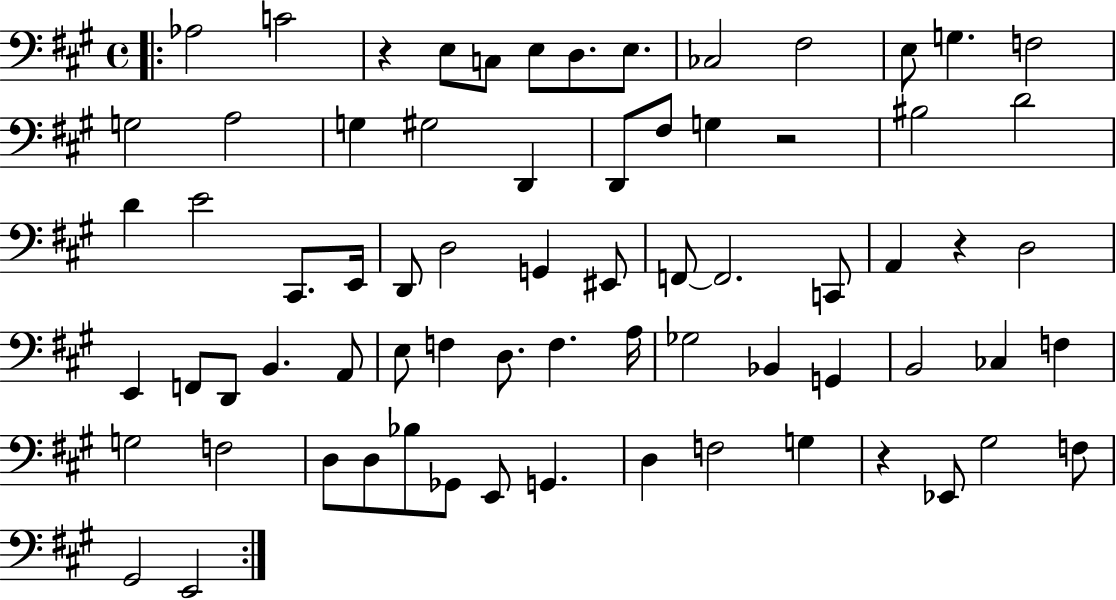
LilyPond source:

{
  \clef bass
  \time 4/4
  \defaultTimeSignature
  \key a \major
  \repeat volta 2 { \bar ".|:" aes2 c'2 | r4 e8 c8 e8 d8. e8. | ces2 fis2 | e8 g4. f2 | \break g2 a2 | g4 gis2 d,4 | d,8 fis8 g4 r2 | bis2 d'2 | \break d'4 e'2 cis,8. e,16 | d,8 d2 g,4 eis,8 | f,8~ f,2. c,8 | a,4 r4 d2 | \break e,4 f,8 d,8 b,4. a,8 | e8 f4 d8. f4. a16 | ges2 bes,4 g,4 | b,2 ces4 f4 | \break g2 f2 | d8 d8 bes8 ges,8 e,8 g,4. | d4 f2 g4 | r4 ees,8 gis2 f8 | \break gis,2 e,2 | }
}